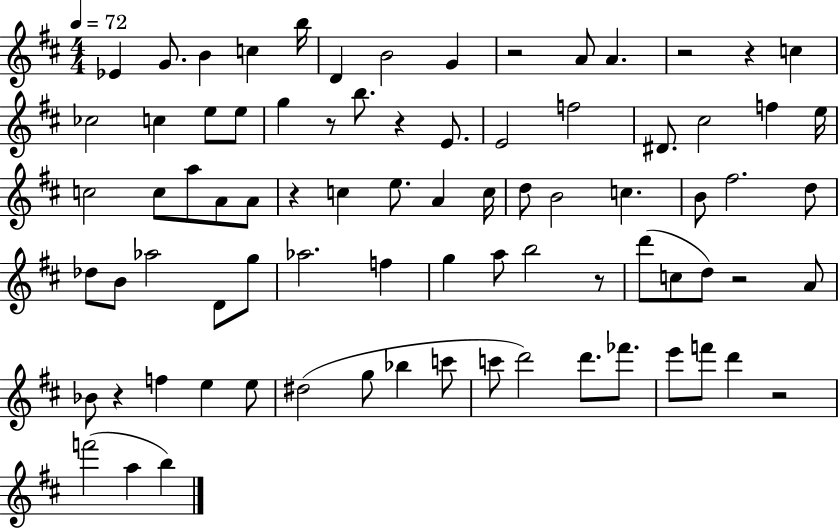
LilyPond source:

{
  \clef treble
  \numericTimeSignature
  \time 4/4
  \key d \major
  \tempo 4 = 72
  ees'4 g'8. b'4 c''4 b''16 | d'4 b'2 g'4 | r2 a'8 a'4. | r2 r4 c''4 | \break ces''2 c''4 e''8 e''8 | g''4 r8 b''8. r4 e'8. | e'2 f''2 | dis'8. cis''2 f''4 e''16 | \break c''2 c''8 a''8 a'8 a'8 | r4 c''4 e''8. a'4 c''16 | d''8 b'2 c''4. | b'8 fis''2. d''8 | \break des''8 b'8 aes''2 d'8 g''8 | aes''2. f''4 | g''4 a''8 b''2 r8 | d'''8( c''8 d''8) r2 a'8 | \break bes'8 r4 f''4 e''4 e''8 | dis''2( g''8 bes''4 c'''8 | c'''8 d'''2) d'''8. fes'''8. | e'''8 f'''8 d'''4 r2 | \break f'''2( a''4 b''4) | \bar "|."
}